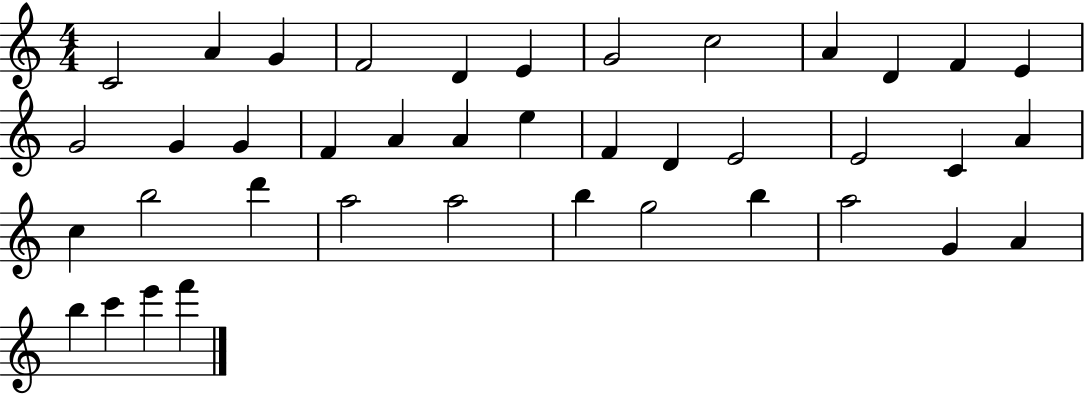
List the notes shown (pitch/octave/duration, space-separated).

C4/h A4/q G4/q F4/h D4/q E4/q G4/h C5/h A4/q D4/q F4/q E4/q G4/h G4/q G4/q F4/q A4/q A4/q E5/q F4/q D4/q E4/h E4/h C4/q A4/q C5/q B5/h D6/q A5/h A5/h B5/q G5/h B5/q A5/h G4/q A4/q B5/q C6/q E6/q F6/q